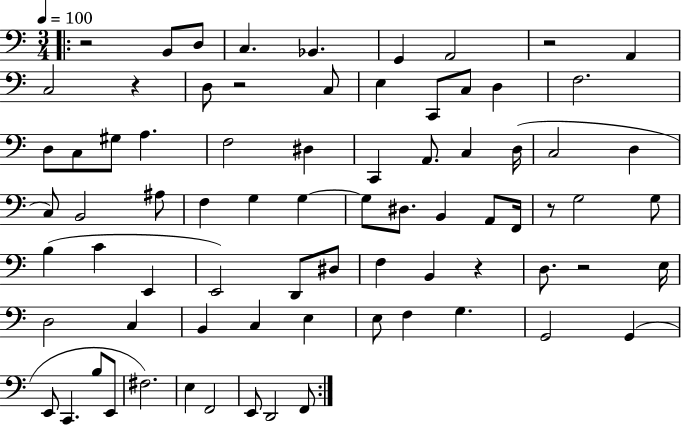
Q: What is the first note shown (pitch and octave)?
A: B2